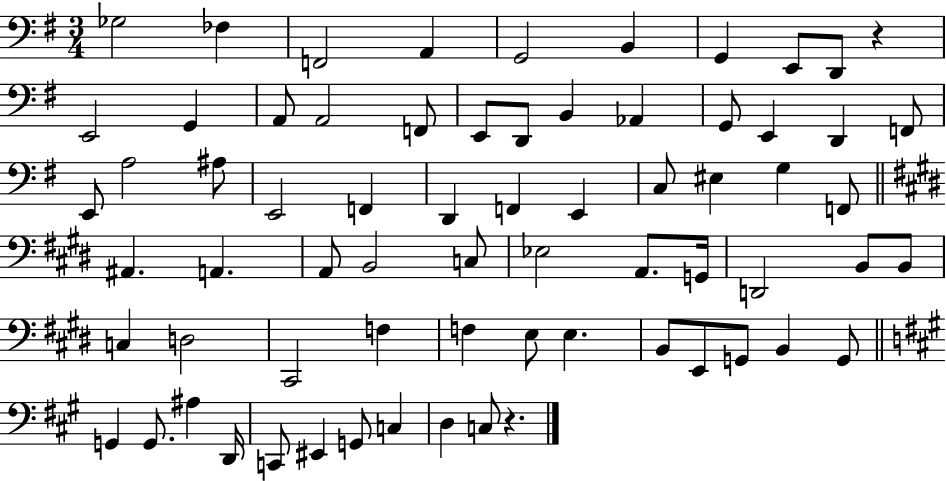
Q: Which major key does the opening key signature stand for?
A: G major